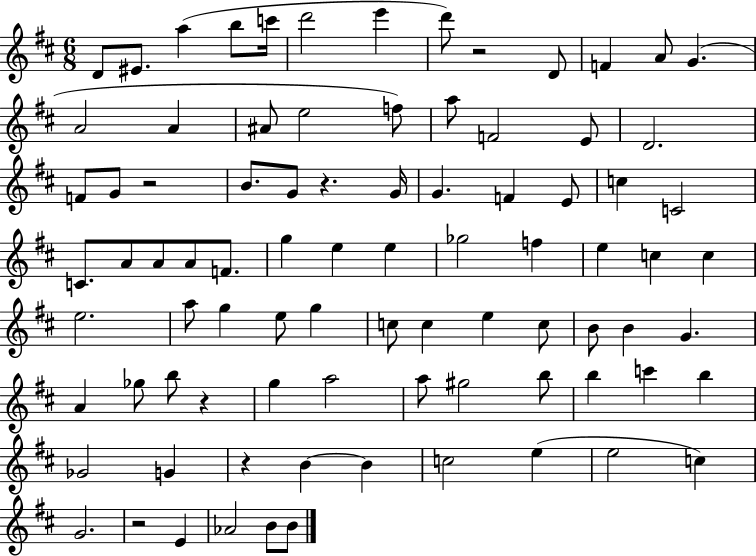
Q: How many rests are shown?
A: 6